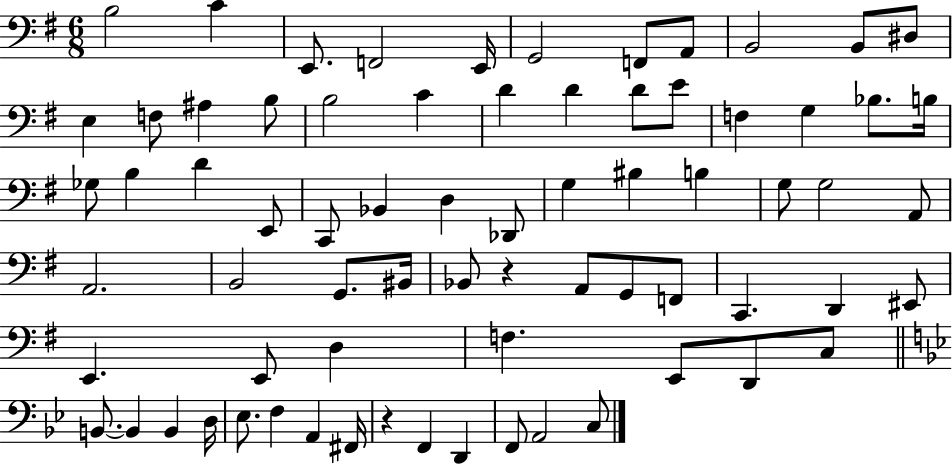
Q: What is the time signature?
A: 6/8